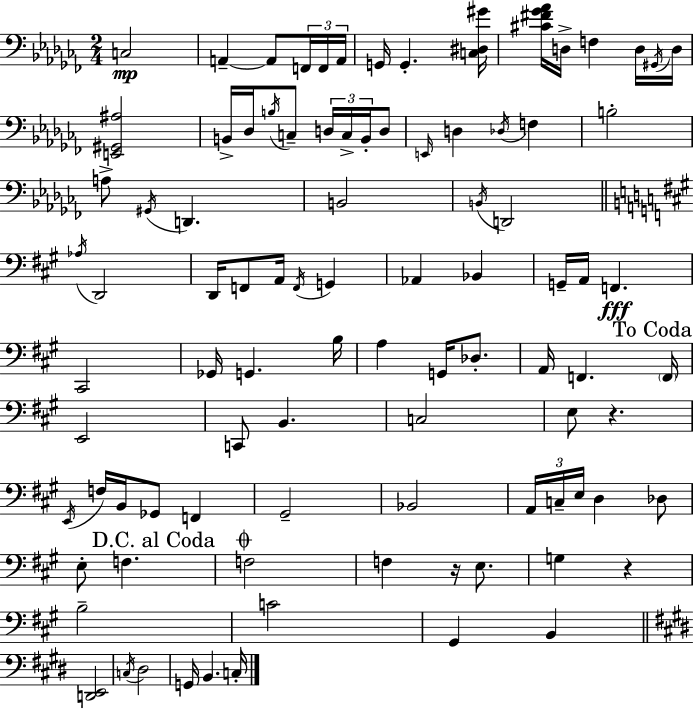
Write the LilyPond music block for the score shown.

{
  \clef bass
  \numericTimeSignature
  \time 2/4
  \key aes \minor
  c2\mp | a,4--~ a,8 \tuplet 3/2 { f,16 f,16 a,16 } | g,16 g,4.-. <c dis gis'>16 | <cis' fis' ges' aes'>16 d16-> f4 d16 \acciaccatura { gis,16 } d16 | \break <e, gis, ais>2 | b,16-> des16 \acciaccatura { b16 } c8-- \tuplet 3/2 { d16 c16-> b,16-. } d8 | \grace { e,16 } d4 \acciaccatura { des16 } f4 | b2-. | \break a8-> \acciaccatura { gis,16 } d,4. | b,2 | \acciaccatura { b,16 } d,2 | \bar "||" \break \key a \major \acciaccatura { aes16 } d,2 | d,16 f,8 a,16 \acciaccatura { f,16 } g,4 | aes,4 bes,4 | g,16-- a,16 f,4.\fff | \break cis,2 | ges,16 g,4. b16 | a4 g,16 des8.-. | a,16 f,4. \parenthesize f,16 | \break \once \override Score.RehearsalMark.break-visibility = #begin-of-line-invisible \once \override Score.RehearsalMark.self-alignment-X = #RIGHT \mark "To Coda" e,2 | c,8 b,4. | c2 | e8 r4. | \break \acciaccatura { e,16 } f16 b,16 ges,8 f,4 | gis,2-- | bes,2 | \tuplet 3/2 { a,16 c16-- e16 } d4 des8 | \break e8-. f4. | \once \override Score.RehearsalMark.break-visibility = #begin-of-line-invisible \once \override Score.RehearsalMark.self-alignment-X = #RIGHT \mark "D.C. al Coda" <>^\markup { \musicglyph "scripts.coda" } f2 | f4 r16 e8. | g4 r4 | \break b2-- | c'2 | gis,4 b,4 | \bar "||" \break \key e \major <d, e,>2 | \acciaccatura { c16 } dis2 | g,16 b,4. c16-. | \bar "|."
}